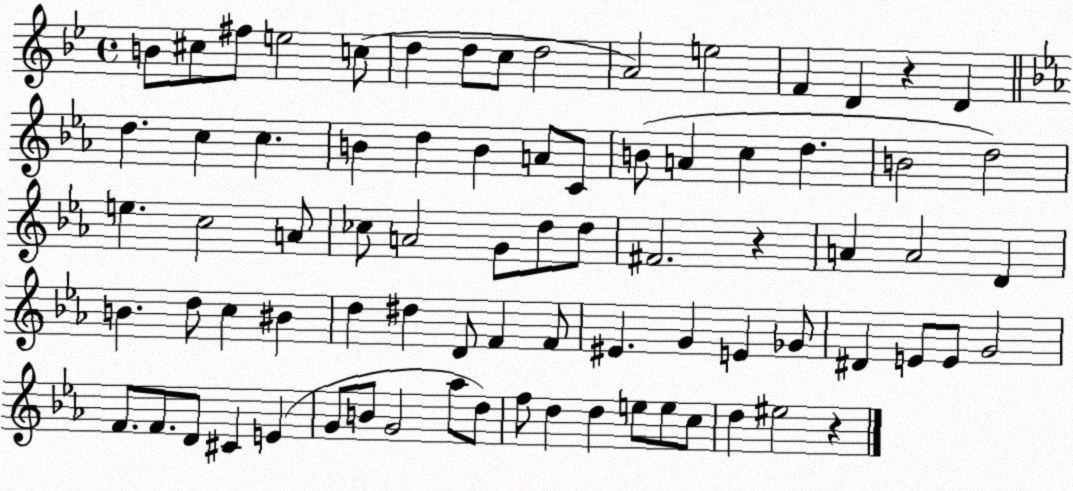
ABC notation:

X:1
T:
M:C
L:1/8
K:Bb
=B ^c ^f =e4 (=c | d2 d c d4 | A4) =e4 | F2 D2 z2 D2 ||
K:Eb
d3 c2 c3 | =B2 d2 =B2 =A C | (=B =A2 c2 d3 | =B4 d4) |
=e3 c4 =A | _c =A4 G d d | ^F6 z2 | =A2 =A4 D2 |
=B3 d c2 ^B2 | d2 ^d2 =D F2 F | ^E3 G2 =E2 _G | ^D2 =E =E G4 |
F3/2 F3/2 D ^C2 (=E2 | G =B G4 a d) | f d2 d2 =e =e c | d2 ^e4 z2 |]